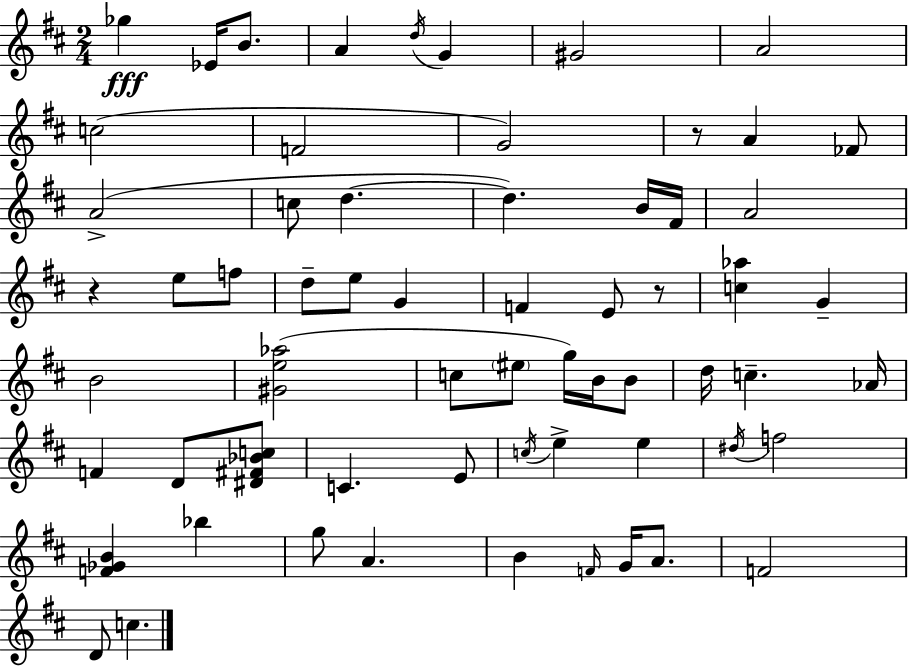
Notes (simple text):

Gb5/q Eb4/s B4/e. A4/q {D5/s} G4/q G#4/h A4/h C5/h F4/h G4/h R/e A4/q Fb4/e A4/h C5/e D5/q. D5/q. B4/s F#4/s A4/h R/q E5/e F5/e D5/e E5/e G4/q F4/q E4/e R/e [C5,Ab5]/q G4/q B4/h [G#4,E5,Ab5]/h C5/e E#5/e G5/s B4/s B4/e D5/s C5/q. Ab4/s F4/q D4/e [D#4,F#4,Bb4,C5]/e C4/q. E4/e {C5/s} E5/q E5/q {D#5/s} F5/h [F4,Gb4,B4]/q Bb5/q G5/e A4/q. B4/q {F4/s} G4/s A4/e. F4/h D4/e C5/q.